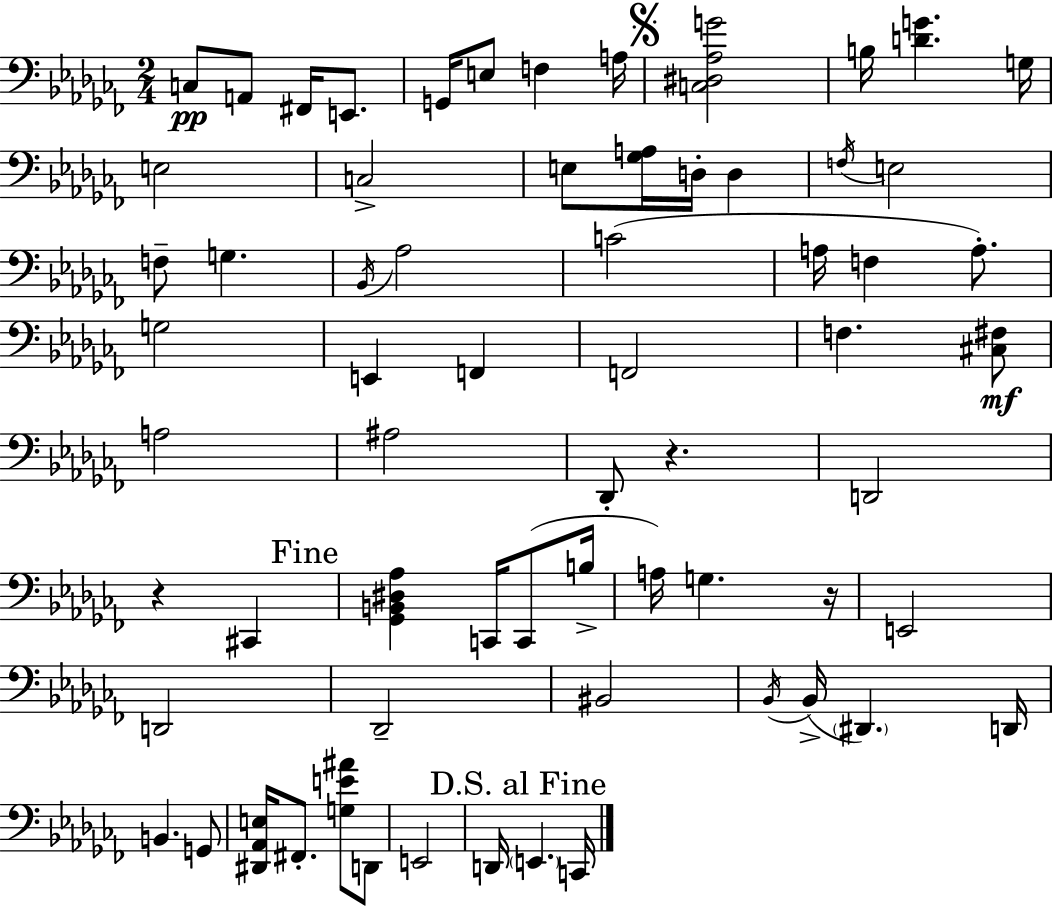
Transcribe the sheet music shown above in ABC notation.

X:1
T:
M:2/4
L:1/8
K:Abm clef=bass
!pp!=C, =A,, ^F,,/2 =E,,3/2 | =G,,/2 =E, =F,2 =A,/2 !segno!| [=C,^D,A,=G]4 | =B,/2 [=D=G]3 =G,/2 |
=E,4 | !accent!=C,4 | =E, [G,=A,]/2 .=D,/2 =D,2 | {/=F,/2} =E,4 |
!tenuto!=F, =G,3 | {/B,,/2} A,4 | (=C4 | =A,/2 =F,2 .=A,3/2) |
=G,4 | =E,,2 =F,,2 | =F,,4 | =F,3 !mf![^C,^F,] |
=A,4 | ^A,4 | .D,, z3 | =D,,4 |
z2 ^C,,2 "^Fine"| [G,,=B,,^D,A,]2 =C,,/2 (=C,, !accent!=B,/2 | =A,/2) =G,3 z/2 | =E,,4 |
=D,,4 | !tenuto!D,,4 | ^B,,4 | {/B,,/2} (!accent!B,,/2 ^D,,3) =D,,/2 |
=B,,3 =G,, | [^D,,A,,=E,]/2 .^F,,3/2 [=G,=E^A] =D,, | =E,,4 | =D,,/2 =E,,3 =C,,/2 "^D.S. al Fine"|]